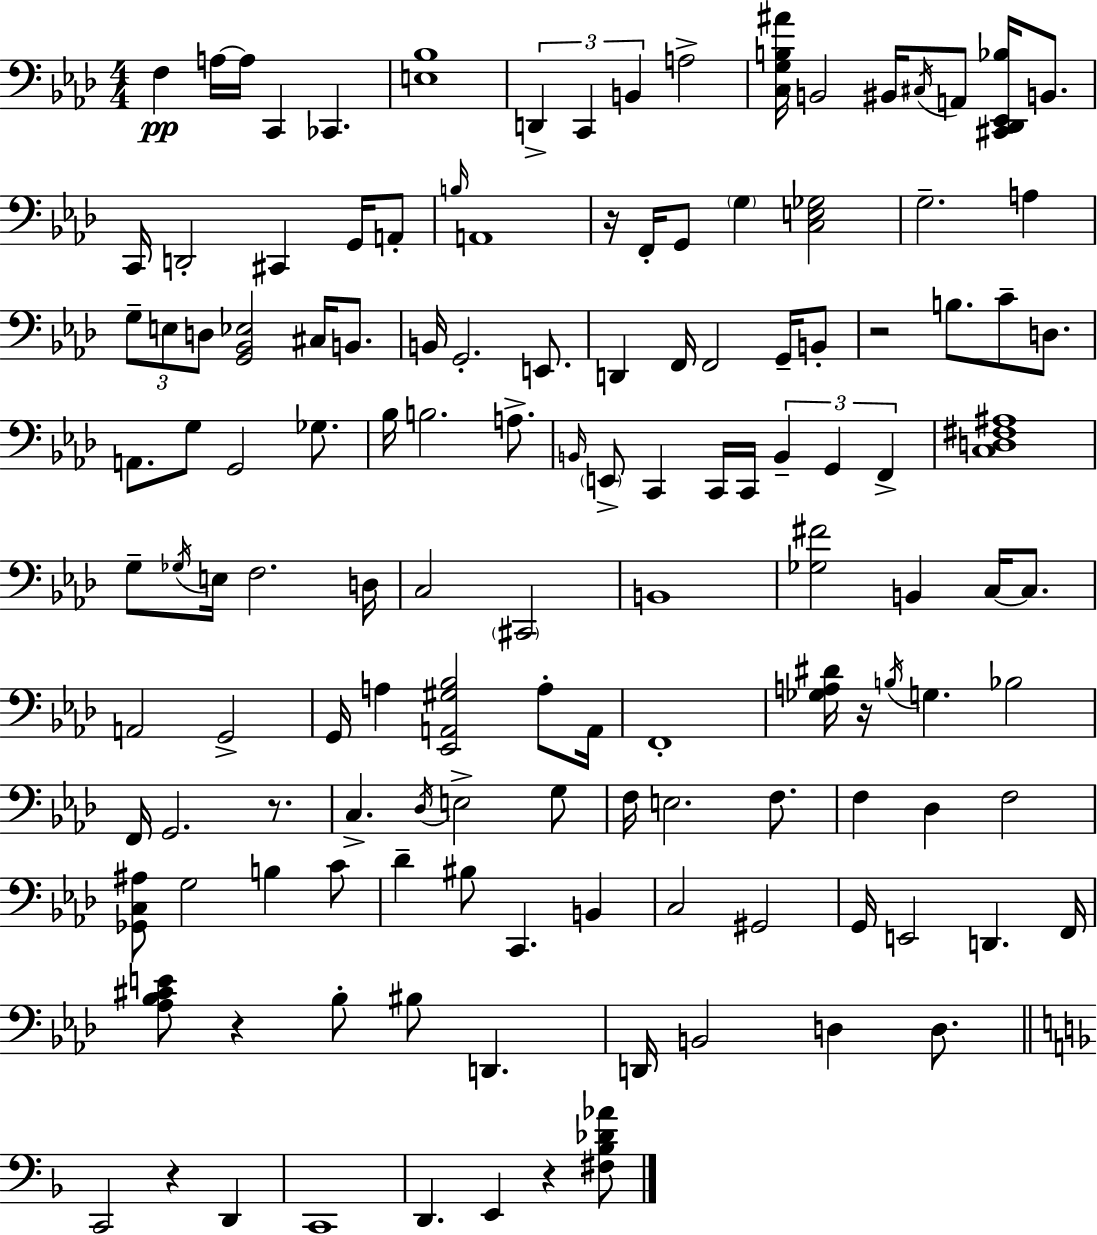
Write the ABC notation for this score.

X:1
T:
M:4/4
L:1/8
K:Fm clef=bass
!pp!F,2 =A,/2- =A,/2 C,,2 _C,,3 | [=E,B,]8 | (3!accent!=D,,2 C,,2 =B,,2 !accent!=A,4 | [C,G,=B,^A]/2 =B,,4 ^B,,/2 {/^C,/2} =A,, [^C,,D,,E,,_B,]/2 =B,,3/2 |
C,,/2 .=D,,4 ^C,,2 G,,/2 .=A,, | {=B,/2} =A,,8 | z/2 .F,,/2 G,, G,2 [C,=E,_G,]4 | !tenuto!G,6 =A,2 |
(3!tenuto!G, =E, =D, [G,,B,,_E,]4 ^C,/2 =B,,3/2 | =B,,/2 .G,,6 =E,,3/2 | =D,,2 F,,/2 F,,4 !tenuto!G,,/2 .=B,, | z4 =B,3/2 !tenuto!C =D,3/2 |
=A,,3/2 G, G,,4 _G,3/2 | B,/2 =B,6 !accent!=A,3/2 | {=B,,/2} !accent!=E,, C,,2 C,,/2 C,,/2 (3!tenuto!=B,,2 G,,2 !accent!F,,2 | [C,=D,^F,^A,]8 |
!tenuto!G, {/_G,/2} =E,/2 F,6 =D,/2 | C,4 ^C,,4 | =B,,8 | [_G,^F]4 =B,,2 C,/2- C,3/2 |
=A,,4 !accent!G,,4 | G,,/2 =A,2 [E,,=A,,^G,B,]4 .=A, =A,,/2 | .F,,8 | [_G,=A,^D]/2 z/2 {/=B,/2} =G,3 _B,4 |
F,,/2 G,,6 z3/2 | !accent!C,3 {/D,/2} !accent!=E,4 G, | F,/2 =E,6 F,3/2 | F,2 D,2 F,4 |
[_G,,C,^A,] =G,4 =B,2 C | !tenuto!D2 ^B, C,,3 =B,,2 | C,4 ^G,,4 | G,,/2 =E,,4 =D,,3 F,,/2 |
[A,B,^C=E] z2 .B, ^B, =D,,3 | =D,,/2 =B,,4 =D,2 =D,3/2 ||
K:F clef=bass
C,,4 z2 D,,2 | C,,8 | D,,3 E,,2 z2 [^F,B,_D_A] |]